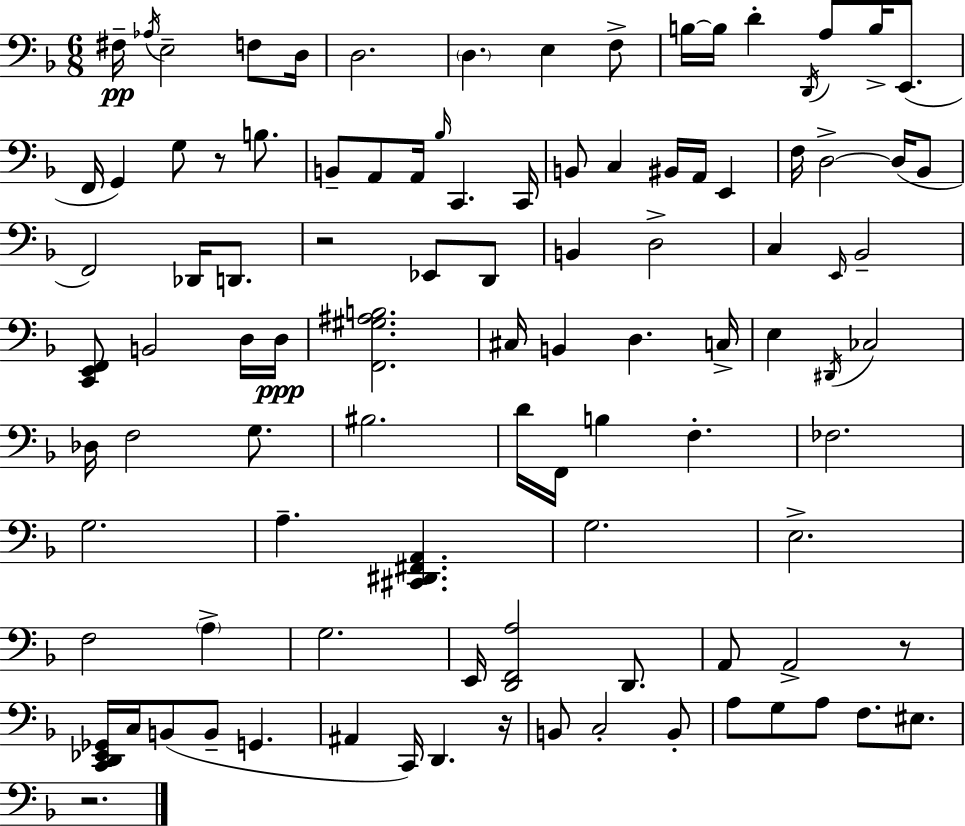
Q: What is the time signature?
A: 6/8